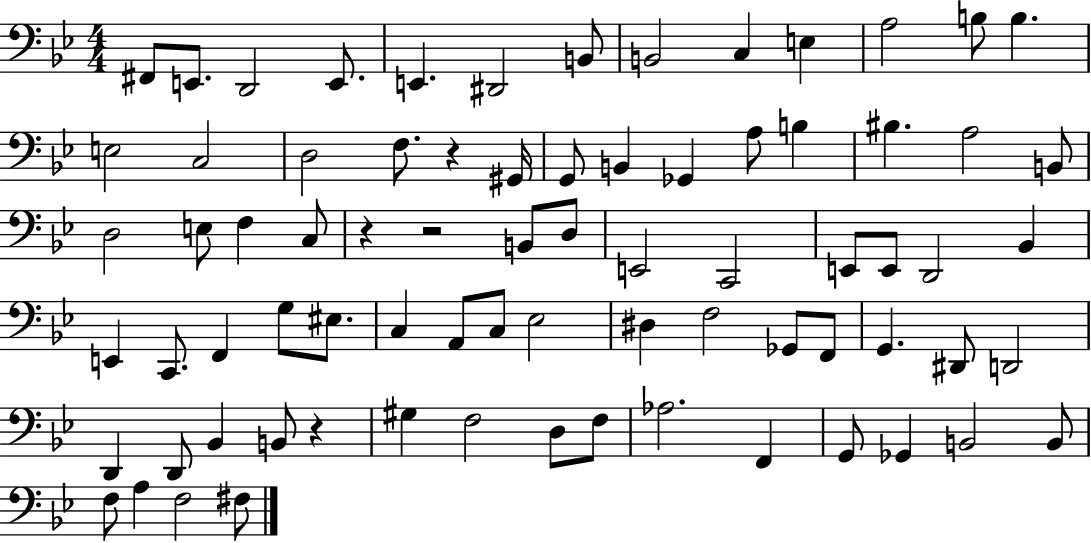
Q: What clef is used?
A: bass